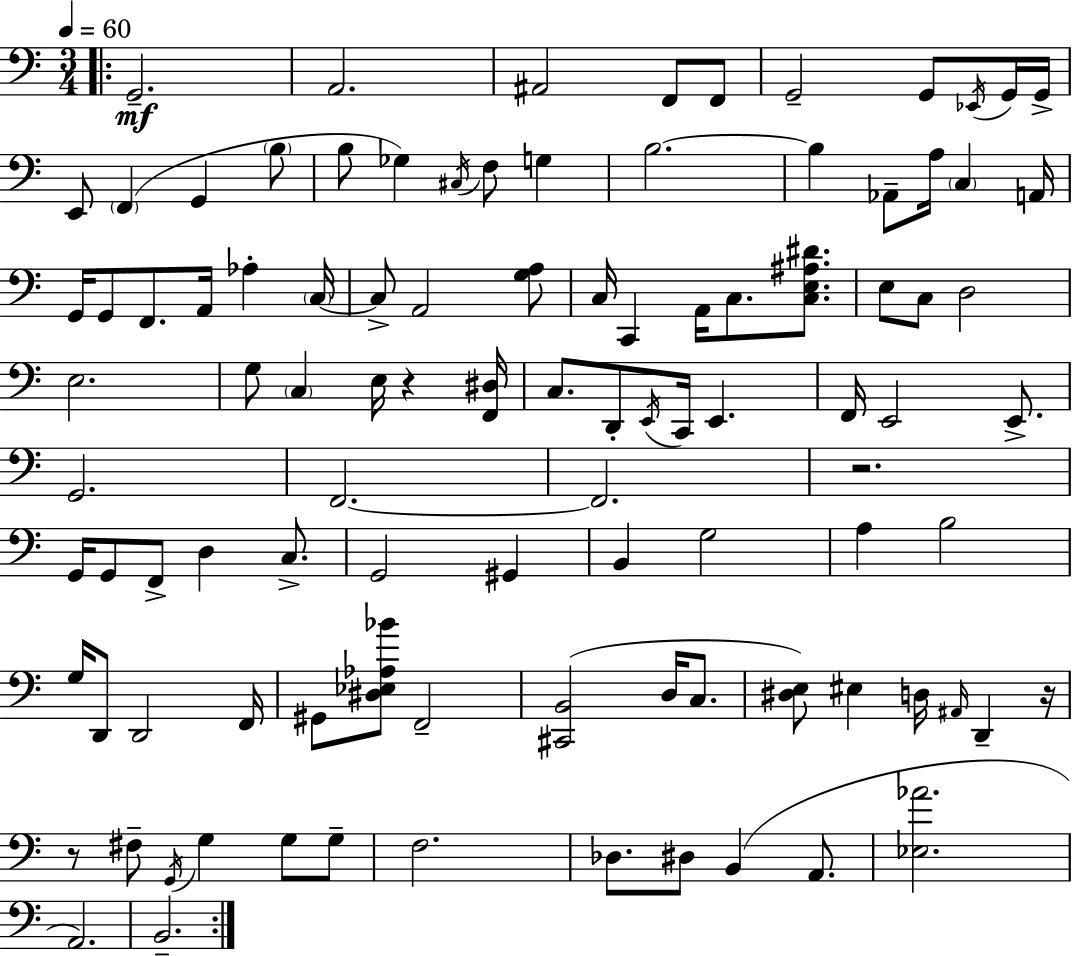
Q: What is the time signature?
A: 3/4